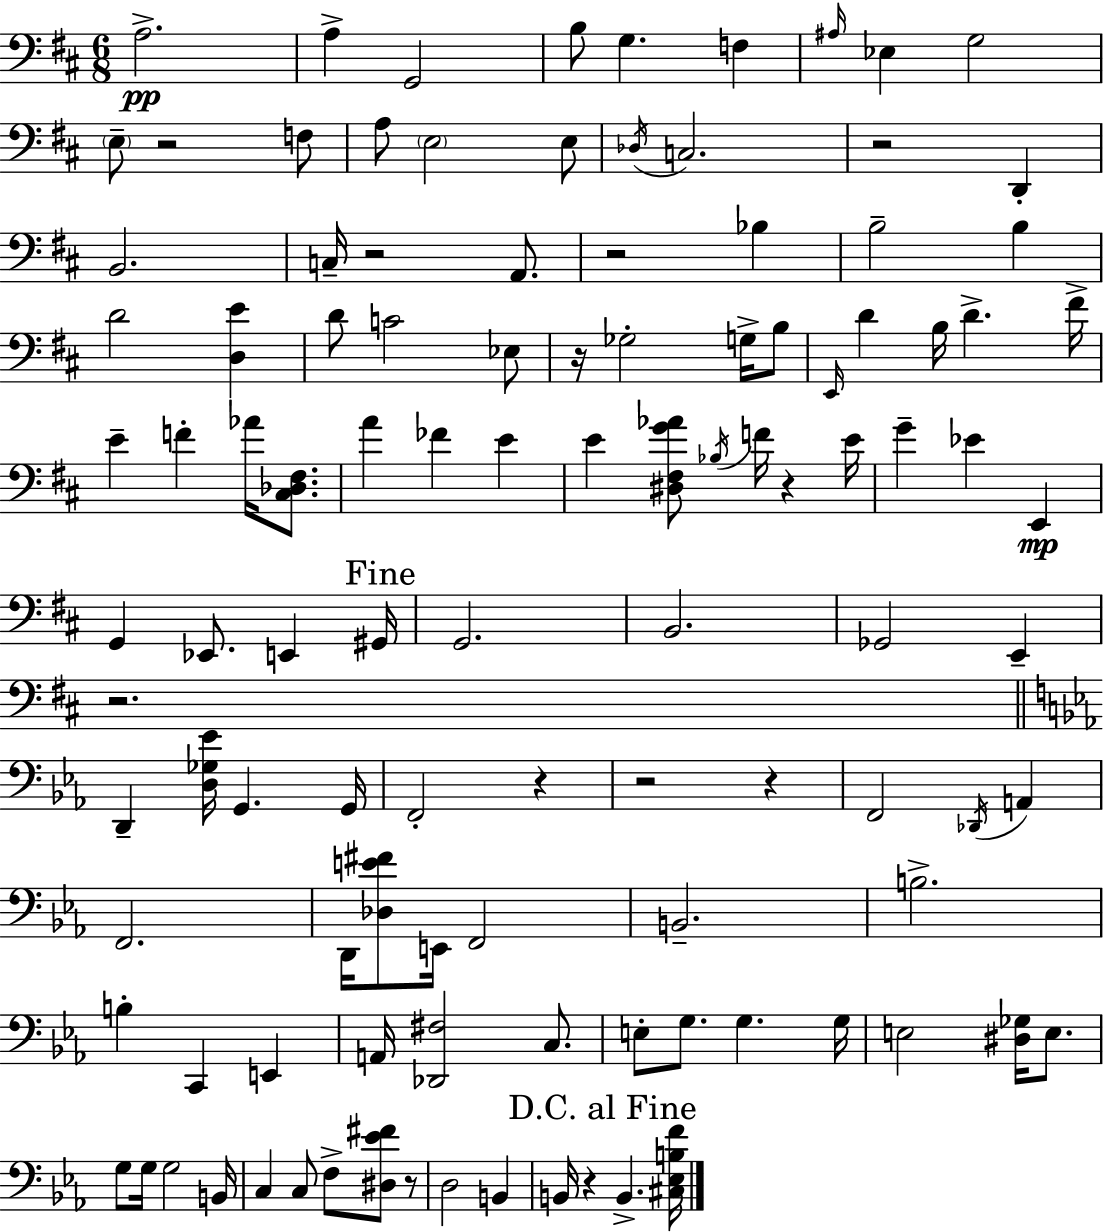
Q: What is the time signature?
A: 6/8